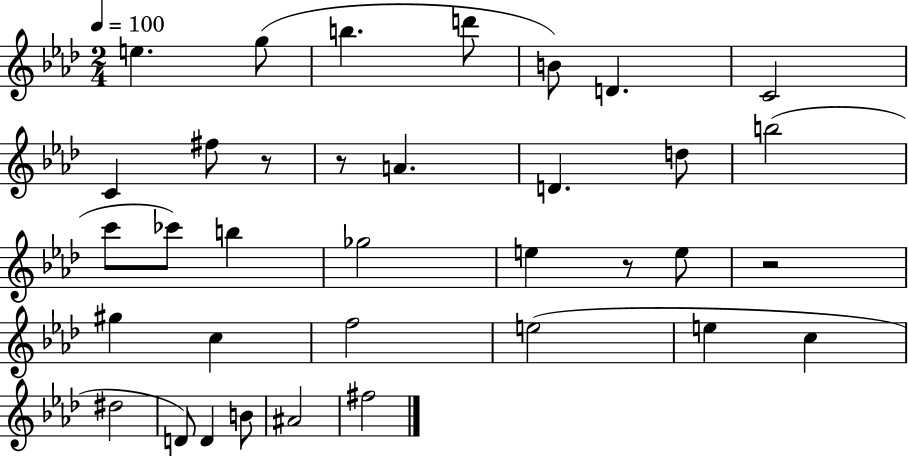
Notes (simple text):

E5/q. G5/e B5/q. D6/e B4/e D4/q. C4/h C4/q F#5/e R/e R/e A4/q. D4/q. D5/e B5/h C6/e Cb6/e B5/q Gb5/h E5/q R/e E5/e R/h G#5/q C5/q F5/h E5/h E5/q C5/q D#5/h D4/e D4/q B4/e A#4/h F#5/h